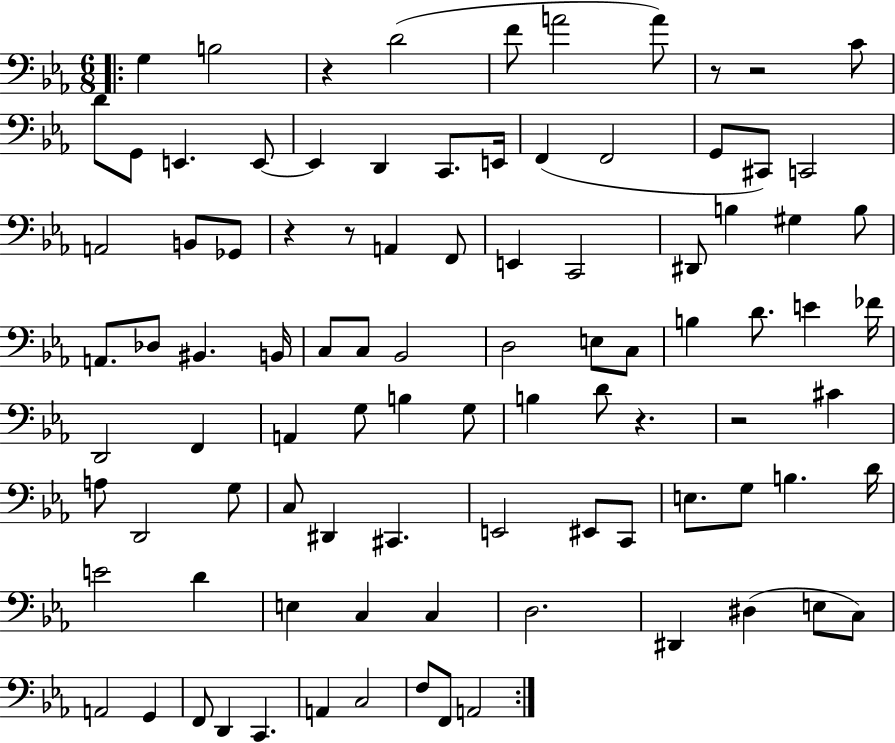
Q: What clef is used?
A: bass